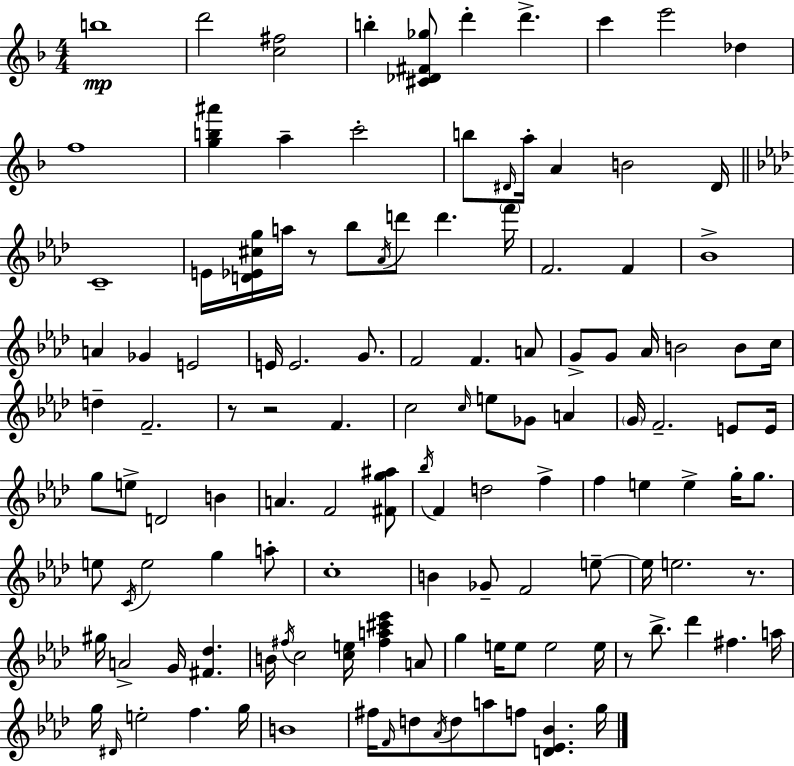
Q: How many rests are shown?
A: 5